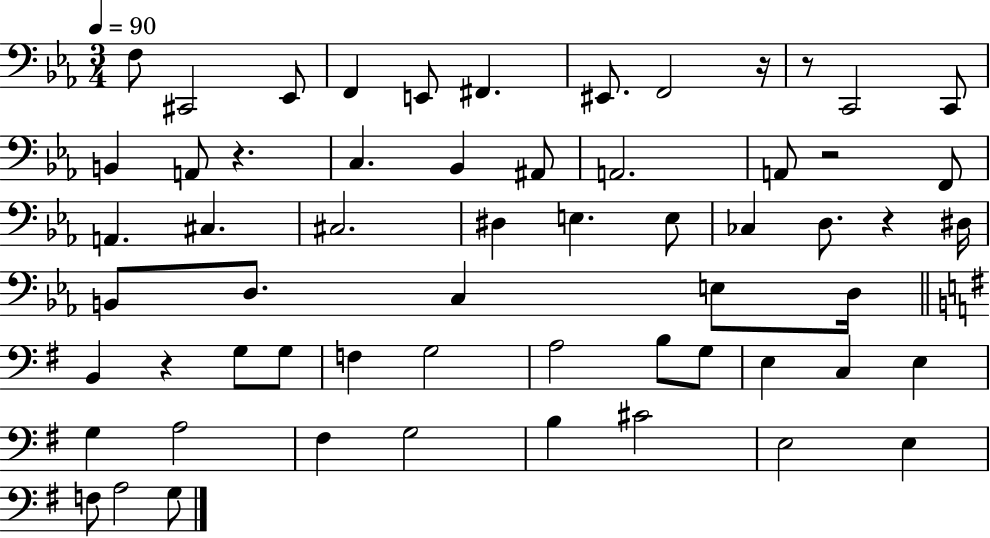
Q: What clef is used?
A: bass